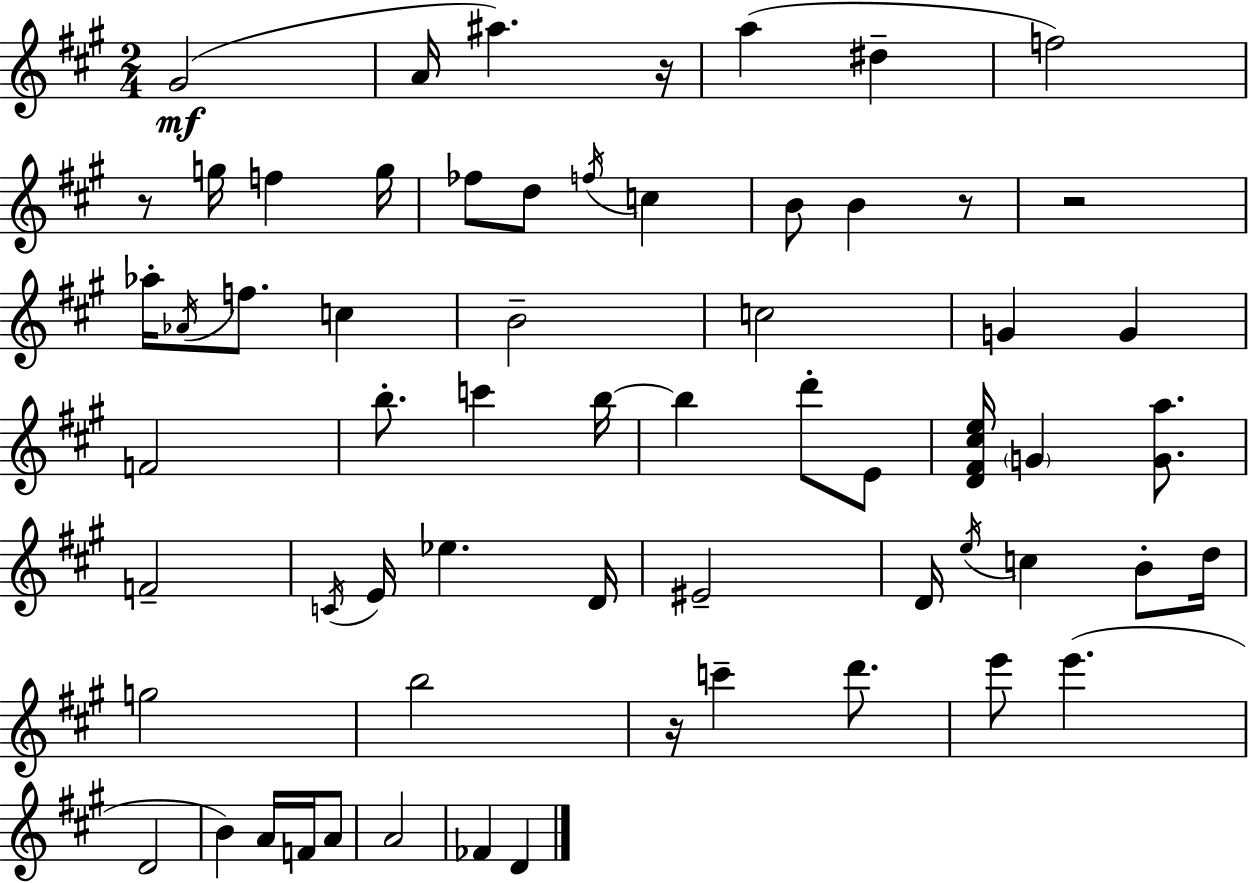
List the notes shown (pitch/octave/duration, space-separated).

G#4/h A4/s A#5/q. R/s A5/q D#5/q F5/h R/e G5/s F5/q G5/s Fb5/e D5/e {F5/s} C5/q B4/e B4/q R/e R/h Ab5/s {Ab4/s} F5/e. C5/q B4/h C5/h G4/q G4/q F4/h B5/e. C6/q B5/s B5/q D6/e E4/e [D4,F#4,C#5,E5]/s G4/q [G4,A5]/e. F4/h {C4/s} E4/s Eb5/q. D4/s E#4/h D4/s {E5/s} C5/q B4/e D5/s G5/h B5/h R/s C6/q D6/e. E6/e E6/q. D4/h B4/q A4/s F4/s A4/e A4/h Fb4/q D4/q